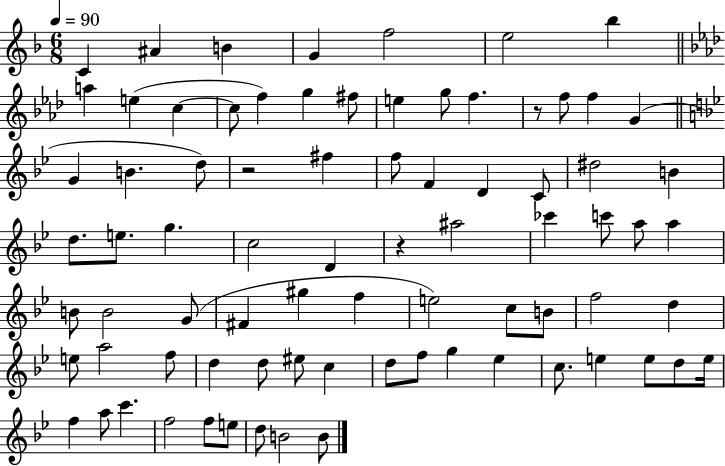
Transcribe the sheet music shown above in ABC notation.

X:1
T:
M:6/8
L:1/8
Q:1/4=90
K:F
C2 ^A2 =B2 | G2 f4 | e4 b2 ||
K:Ab
=a2 (=e2 c2- | c f2) g2 ^f | =e2 g f3 | z f f2 (G2 ||
K:Bb
G2 =B3 d) | z4 ^f2 | f F2 D2 C | ^d4 =B2 |
d3/2 =e3/2 g3 | c4 D2 | z2 ^a4 | _c'2 =c' a a2 |
=B =B4 (G | ^F2 ^g2 =f2 | =e4) c =B | f4 d2 |
=e a4 f | d2 d ^e c2 | d f g2 e2 | c3/2 =e2 =e d =e/2 |
f2 a c'3 | f4 f =e | d =B4 =B |]